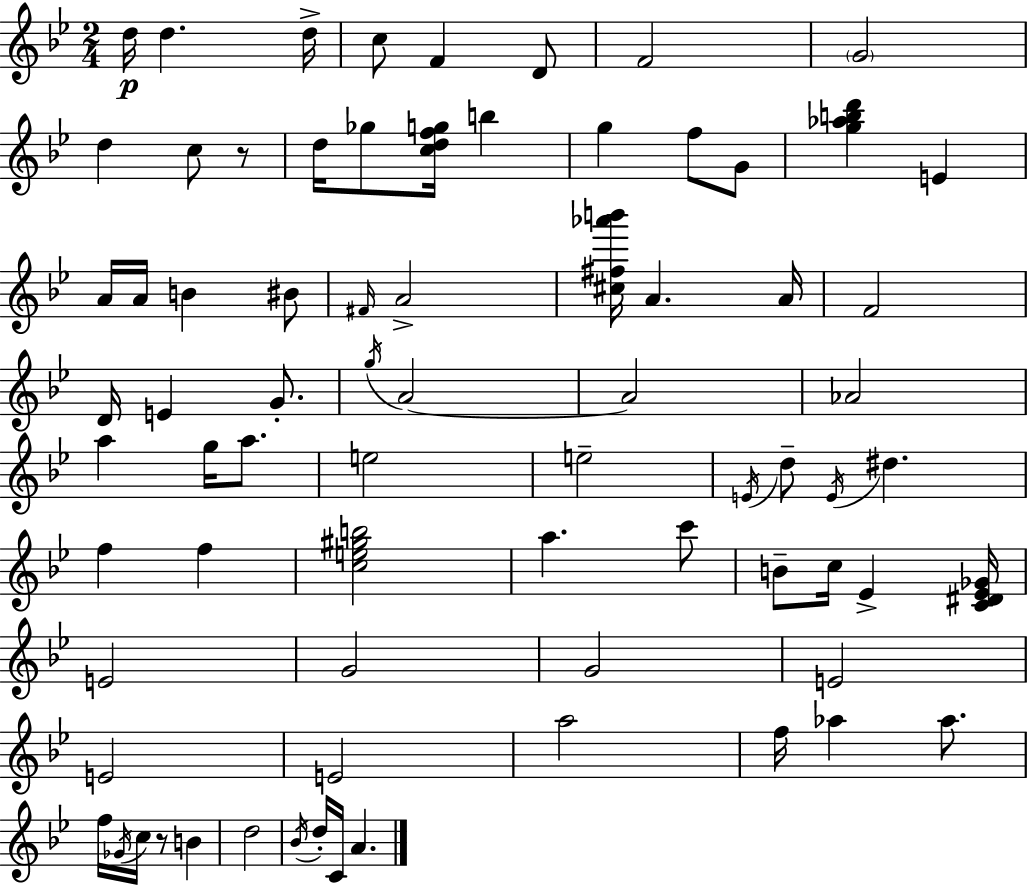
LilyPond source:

{
  \clef treble
  \numericTimeSignature
  \time 2/4
  \key bes \major
  d''16\p d''4. d''16-> | c''8 f'4 d'8 | f'2 | \parenthesize g'2 | \break d''4 c''8 r8 | d''16 ges''8 <c'' d'' f'' g''>16 b''4 | g''4 f''8 g'8 | <g'' aes'' b'' d'''>4 e'4 | \break a'16 a'16 b'4 bis'8 | \grace { fis'16 } a'2-> | <cis'' fis'' aes''' b'''>16 a'4. a'16 | f'2 | \break d'16 e'4 g'8.-. | \acciaccatura { g''16 } a'2~ | a'2 | aes'2 | \break a''4 g''16 a''8. | e''2 | e''2-- | \acciaccatura { e'16 } d''8-- \acciaccatura { e'16 } dis''4. | \break f''4 f''4 | <c'' e'' gis'' b''>2 | a''4. c'''8 | b'8-- c''16 ees'4-> <c' dis' ees' ges'>16 | \break e'2 | g'2 | g'2 | e'2 | \break e'2 | e'2 | a''2 | f''16 aes''4 aes''8. | \break f''16 \acciaccatura { ges'16 } c''16 r8 b'4 | d''2 | \acciaccatura { bes'16 } d''16-. c'16 a'4. | \bar "|."
}